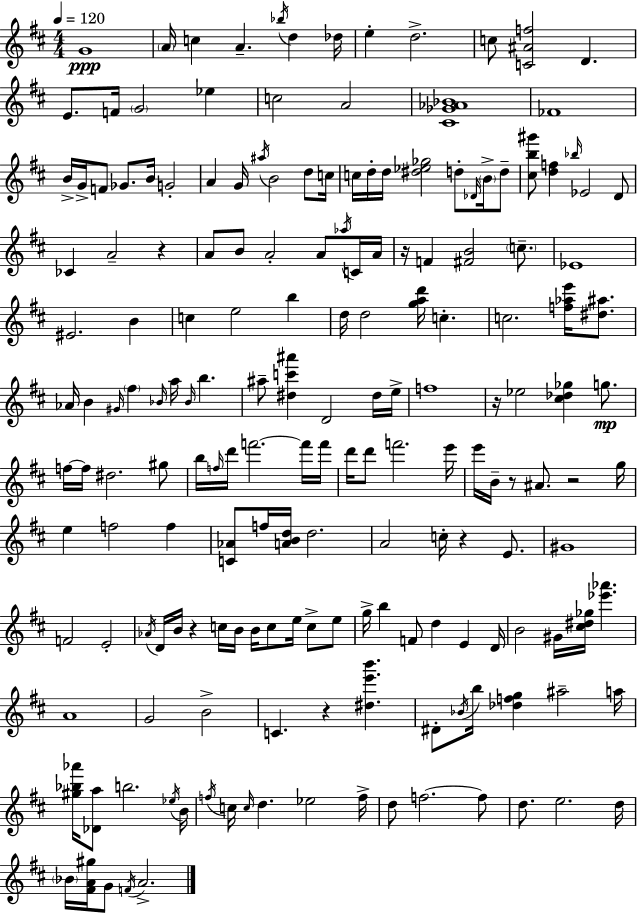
X:1
T:
M:4/4
L:1/8
Q:1/4=120
K:D
!ppp!G8 | A/2 =c2 !tenuto!A3 {/_b/2} d2 _d/2 | .e2 !accent!d6 | =c [=C^A=f]4 D3 |
E3/2 =F/2 G4 _e2 | =c4 A4 | [C_G_A_B]8 | _F8 |
!accent!B/2 !accent!G/2 =F _G3/2 B/2 .=G4 | A2 G/2 {/^a/2} B4 d =c/2 | =c/2 .d/2 d/2 [^d_e_g]4 .=d {_D/2} !accent!B/2 !tenuto!=d | [cb^g'] [d=f]2 {_b/2} _E4 D |
_C2 !tenuto!A4 z2 | A B .A4 A {/_a/2} =C/2 =A/2 | z/2 =F2 [^FB]4 !tenuto!=c3/2 | _E8 |
^E6 B2 | =c2 e4 b2 | d/2 d4 [gad']/2 .=c3 | =c6 [=f_ae']/2 [^d^a]3/2 |
_A/2 B2 {^G/2} f2 {_B/2} =a/2 {_B/2} =b3 | !tenuto!^a [^d=c'^a']2 =D4 ^d/2 !accent!e/2 | =f8 | z/2 _e4 [c_d_g]2 !mp!=g3/2 |
=f/2- =f/2 ^d6 ^g | b/2 {=f/2} d'/2 =f'6- =f'/2 =f'/2 | d'/2 d' =f'6 e'/2 | e'/2 !tenuto!B/2 z ^A3/2 z4 g/2 |
e2 =f4 =f2 | [=C_A] =f/2 [=ABd]/2 d6 | A4 .=c/2 z2 E3/2 | ^G8 |
=F4 .E4 | {/_A/2} D/2 B/2 z2 =c/2 B/2 B/2 =c e/2 !accent!=c e | !accent!g/2 b2 =F d2 E2 D/2 | B4 ^G/2 [c^d_g]/2 [_e'_a']3 |
A8 | G4 !accent!B4 | =C3 z2 [^de'b']3 | .^D {/_B/2} =b/2 [_d=fg]2 !tenuto!^a4 =a/2 |
[^g_b_a']/2 [_D=a] =b6 {/_e/2} =B/2 | {/=f/2} =c/2 {=c/2} d3 _e4 !accent!=f/2 | d =f6- =f | d3/2 e6 d/2 |
_B/2 [FA^g]/2 =G {/=F/2} !accent!A6 |]